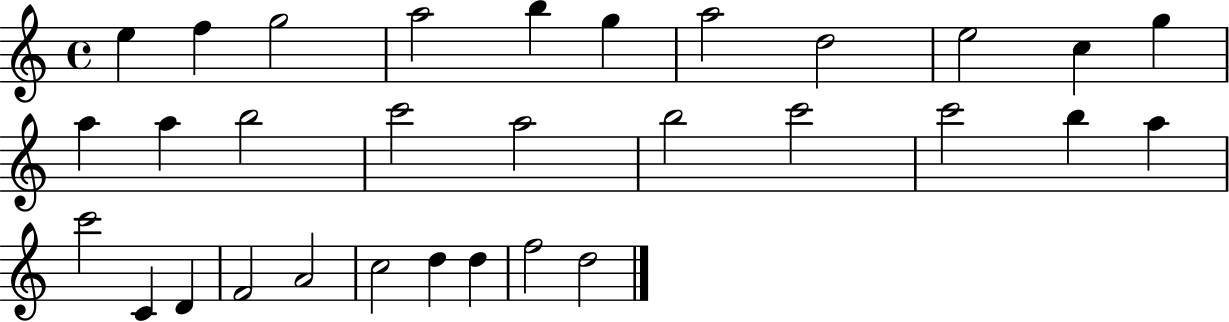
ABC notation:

X:1
T:
M:C
L:1/8
K:C
e2 f2 g4 | a4 b2 g2 | a4 d4 | e4 c2 g2 |
a2 a2 b4 | c'4 a4 | b4 c'4 | c'4 b2 a2 |
c'4 C2 D2 | F4 A4 | c4 d2 d2 | f4 d4 |]